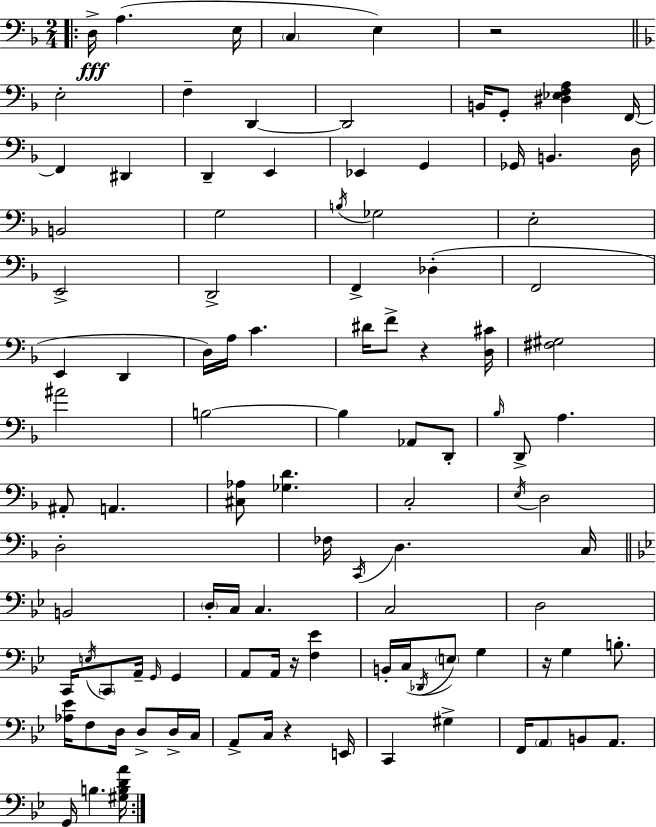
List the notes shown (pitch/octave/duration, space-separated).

D3/s A3/q. E3/s C3/q E3/q R/h E3/h F3/q D2/q D2/h B2/s G2/e [D#3,Eb3,F3,A3]/q F2/s F2/q D#2/q D2/q E2/q Eb2/q G2/q Gb2/s B2/q. D3/s B2/h G3/h {B3/s} Gb3/h E3/h E2/h D2/h F2/q Db3/q F2/h E2/q D2/q D3/s A3/s C4/q. D#4/s F4/e R/q [D3,C#4]/s [F#3,G#3]/h A#4/h B3/h B3/q Ab2/e D2/e {Bb3/s} D2/e A3/q. A#2/e A2/q. [C#3,Ab3]/e [Gb3,D4]/q. C3/h {E3/s} D3/h D3/h Fb3/s {C2/s} D3/q. C3/s B2/h D3/s C3/s C3/q. C3/h D3/h C2/s {E3/s} C2/e A2/s {G2/s} G2/q A2/e A2/s R/s [F3,Eb4]/q B2/s C3/s {Db2/s} E3/e G3/q R/s G3/q B3/e. [Ab3,Eb4]/s F3/e D3/s D3/e D3/s C3/s A2/e C3/s R/q E2/s C2/q G#3/q F2/s A2/e B2/e A2/e. G2/s B3/q. [G#3,B3,D4,A4]/s